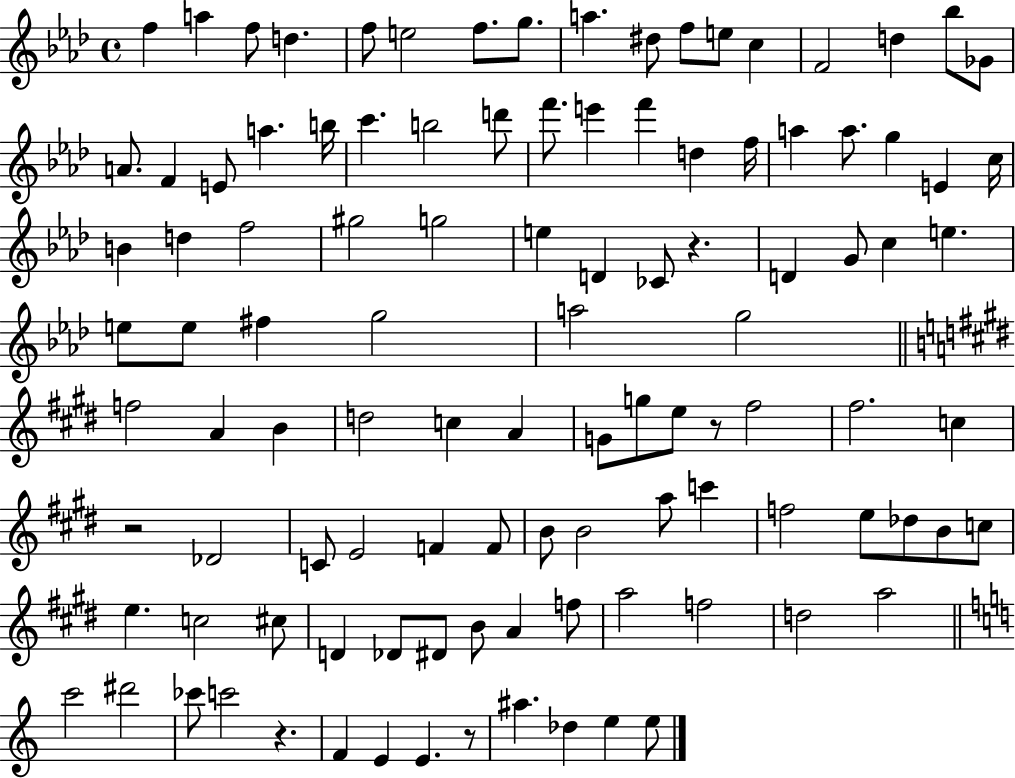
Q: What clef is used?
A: treble